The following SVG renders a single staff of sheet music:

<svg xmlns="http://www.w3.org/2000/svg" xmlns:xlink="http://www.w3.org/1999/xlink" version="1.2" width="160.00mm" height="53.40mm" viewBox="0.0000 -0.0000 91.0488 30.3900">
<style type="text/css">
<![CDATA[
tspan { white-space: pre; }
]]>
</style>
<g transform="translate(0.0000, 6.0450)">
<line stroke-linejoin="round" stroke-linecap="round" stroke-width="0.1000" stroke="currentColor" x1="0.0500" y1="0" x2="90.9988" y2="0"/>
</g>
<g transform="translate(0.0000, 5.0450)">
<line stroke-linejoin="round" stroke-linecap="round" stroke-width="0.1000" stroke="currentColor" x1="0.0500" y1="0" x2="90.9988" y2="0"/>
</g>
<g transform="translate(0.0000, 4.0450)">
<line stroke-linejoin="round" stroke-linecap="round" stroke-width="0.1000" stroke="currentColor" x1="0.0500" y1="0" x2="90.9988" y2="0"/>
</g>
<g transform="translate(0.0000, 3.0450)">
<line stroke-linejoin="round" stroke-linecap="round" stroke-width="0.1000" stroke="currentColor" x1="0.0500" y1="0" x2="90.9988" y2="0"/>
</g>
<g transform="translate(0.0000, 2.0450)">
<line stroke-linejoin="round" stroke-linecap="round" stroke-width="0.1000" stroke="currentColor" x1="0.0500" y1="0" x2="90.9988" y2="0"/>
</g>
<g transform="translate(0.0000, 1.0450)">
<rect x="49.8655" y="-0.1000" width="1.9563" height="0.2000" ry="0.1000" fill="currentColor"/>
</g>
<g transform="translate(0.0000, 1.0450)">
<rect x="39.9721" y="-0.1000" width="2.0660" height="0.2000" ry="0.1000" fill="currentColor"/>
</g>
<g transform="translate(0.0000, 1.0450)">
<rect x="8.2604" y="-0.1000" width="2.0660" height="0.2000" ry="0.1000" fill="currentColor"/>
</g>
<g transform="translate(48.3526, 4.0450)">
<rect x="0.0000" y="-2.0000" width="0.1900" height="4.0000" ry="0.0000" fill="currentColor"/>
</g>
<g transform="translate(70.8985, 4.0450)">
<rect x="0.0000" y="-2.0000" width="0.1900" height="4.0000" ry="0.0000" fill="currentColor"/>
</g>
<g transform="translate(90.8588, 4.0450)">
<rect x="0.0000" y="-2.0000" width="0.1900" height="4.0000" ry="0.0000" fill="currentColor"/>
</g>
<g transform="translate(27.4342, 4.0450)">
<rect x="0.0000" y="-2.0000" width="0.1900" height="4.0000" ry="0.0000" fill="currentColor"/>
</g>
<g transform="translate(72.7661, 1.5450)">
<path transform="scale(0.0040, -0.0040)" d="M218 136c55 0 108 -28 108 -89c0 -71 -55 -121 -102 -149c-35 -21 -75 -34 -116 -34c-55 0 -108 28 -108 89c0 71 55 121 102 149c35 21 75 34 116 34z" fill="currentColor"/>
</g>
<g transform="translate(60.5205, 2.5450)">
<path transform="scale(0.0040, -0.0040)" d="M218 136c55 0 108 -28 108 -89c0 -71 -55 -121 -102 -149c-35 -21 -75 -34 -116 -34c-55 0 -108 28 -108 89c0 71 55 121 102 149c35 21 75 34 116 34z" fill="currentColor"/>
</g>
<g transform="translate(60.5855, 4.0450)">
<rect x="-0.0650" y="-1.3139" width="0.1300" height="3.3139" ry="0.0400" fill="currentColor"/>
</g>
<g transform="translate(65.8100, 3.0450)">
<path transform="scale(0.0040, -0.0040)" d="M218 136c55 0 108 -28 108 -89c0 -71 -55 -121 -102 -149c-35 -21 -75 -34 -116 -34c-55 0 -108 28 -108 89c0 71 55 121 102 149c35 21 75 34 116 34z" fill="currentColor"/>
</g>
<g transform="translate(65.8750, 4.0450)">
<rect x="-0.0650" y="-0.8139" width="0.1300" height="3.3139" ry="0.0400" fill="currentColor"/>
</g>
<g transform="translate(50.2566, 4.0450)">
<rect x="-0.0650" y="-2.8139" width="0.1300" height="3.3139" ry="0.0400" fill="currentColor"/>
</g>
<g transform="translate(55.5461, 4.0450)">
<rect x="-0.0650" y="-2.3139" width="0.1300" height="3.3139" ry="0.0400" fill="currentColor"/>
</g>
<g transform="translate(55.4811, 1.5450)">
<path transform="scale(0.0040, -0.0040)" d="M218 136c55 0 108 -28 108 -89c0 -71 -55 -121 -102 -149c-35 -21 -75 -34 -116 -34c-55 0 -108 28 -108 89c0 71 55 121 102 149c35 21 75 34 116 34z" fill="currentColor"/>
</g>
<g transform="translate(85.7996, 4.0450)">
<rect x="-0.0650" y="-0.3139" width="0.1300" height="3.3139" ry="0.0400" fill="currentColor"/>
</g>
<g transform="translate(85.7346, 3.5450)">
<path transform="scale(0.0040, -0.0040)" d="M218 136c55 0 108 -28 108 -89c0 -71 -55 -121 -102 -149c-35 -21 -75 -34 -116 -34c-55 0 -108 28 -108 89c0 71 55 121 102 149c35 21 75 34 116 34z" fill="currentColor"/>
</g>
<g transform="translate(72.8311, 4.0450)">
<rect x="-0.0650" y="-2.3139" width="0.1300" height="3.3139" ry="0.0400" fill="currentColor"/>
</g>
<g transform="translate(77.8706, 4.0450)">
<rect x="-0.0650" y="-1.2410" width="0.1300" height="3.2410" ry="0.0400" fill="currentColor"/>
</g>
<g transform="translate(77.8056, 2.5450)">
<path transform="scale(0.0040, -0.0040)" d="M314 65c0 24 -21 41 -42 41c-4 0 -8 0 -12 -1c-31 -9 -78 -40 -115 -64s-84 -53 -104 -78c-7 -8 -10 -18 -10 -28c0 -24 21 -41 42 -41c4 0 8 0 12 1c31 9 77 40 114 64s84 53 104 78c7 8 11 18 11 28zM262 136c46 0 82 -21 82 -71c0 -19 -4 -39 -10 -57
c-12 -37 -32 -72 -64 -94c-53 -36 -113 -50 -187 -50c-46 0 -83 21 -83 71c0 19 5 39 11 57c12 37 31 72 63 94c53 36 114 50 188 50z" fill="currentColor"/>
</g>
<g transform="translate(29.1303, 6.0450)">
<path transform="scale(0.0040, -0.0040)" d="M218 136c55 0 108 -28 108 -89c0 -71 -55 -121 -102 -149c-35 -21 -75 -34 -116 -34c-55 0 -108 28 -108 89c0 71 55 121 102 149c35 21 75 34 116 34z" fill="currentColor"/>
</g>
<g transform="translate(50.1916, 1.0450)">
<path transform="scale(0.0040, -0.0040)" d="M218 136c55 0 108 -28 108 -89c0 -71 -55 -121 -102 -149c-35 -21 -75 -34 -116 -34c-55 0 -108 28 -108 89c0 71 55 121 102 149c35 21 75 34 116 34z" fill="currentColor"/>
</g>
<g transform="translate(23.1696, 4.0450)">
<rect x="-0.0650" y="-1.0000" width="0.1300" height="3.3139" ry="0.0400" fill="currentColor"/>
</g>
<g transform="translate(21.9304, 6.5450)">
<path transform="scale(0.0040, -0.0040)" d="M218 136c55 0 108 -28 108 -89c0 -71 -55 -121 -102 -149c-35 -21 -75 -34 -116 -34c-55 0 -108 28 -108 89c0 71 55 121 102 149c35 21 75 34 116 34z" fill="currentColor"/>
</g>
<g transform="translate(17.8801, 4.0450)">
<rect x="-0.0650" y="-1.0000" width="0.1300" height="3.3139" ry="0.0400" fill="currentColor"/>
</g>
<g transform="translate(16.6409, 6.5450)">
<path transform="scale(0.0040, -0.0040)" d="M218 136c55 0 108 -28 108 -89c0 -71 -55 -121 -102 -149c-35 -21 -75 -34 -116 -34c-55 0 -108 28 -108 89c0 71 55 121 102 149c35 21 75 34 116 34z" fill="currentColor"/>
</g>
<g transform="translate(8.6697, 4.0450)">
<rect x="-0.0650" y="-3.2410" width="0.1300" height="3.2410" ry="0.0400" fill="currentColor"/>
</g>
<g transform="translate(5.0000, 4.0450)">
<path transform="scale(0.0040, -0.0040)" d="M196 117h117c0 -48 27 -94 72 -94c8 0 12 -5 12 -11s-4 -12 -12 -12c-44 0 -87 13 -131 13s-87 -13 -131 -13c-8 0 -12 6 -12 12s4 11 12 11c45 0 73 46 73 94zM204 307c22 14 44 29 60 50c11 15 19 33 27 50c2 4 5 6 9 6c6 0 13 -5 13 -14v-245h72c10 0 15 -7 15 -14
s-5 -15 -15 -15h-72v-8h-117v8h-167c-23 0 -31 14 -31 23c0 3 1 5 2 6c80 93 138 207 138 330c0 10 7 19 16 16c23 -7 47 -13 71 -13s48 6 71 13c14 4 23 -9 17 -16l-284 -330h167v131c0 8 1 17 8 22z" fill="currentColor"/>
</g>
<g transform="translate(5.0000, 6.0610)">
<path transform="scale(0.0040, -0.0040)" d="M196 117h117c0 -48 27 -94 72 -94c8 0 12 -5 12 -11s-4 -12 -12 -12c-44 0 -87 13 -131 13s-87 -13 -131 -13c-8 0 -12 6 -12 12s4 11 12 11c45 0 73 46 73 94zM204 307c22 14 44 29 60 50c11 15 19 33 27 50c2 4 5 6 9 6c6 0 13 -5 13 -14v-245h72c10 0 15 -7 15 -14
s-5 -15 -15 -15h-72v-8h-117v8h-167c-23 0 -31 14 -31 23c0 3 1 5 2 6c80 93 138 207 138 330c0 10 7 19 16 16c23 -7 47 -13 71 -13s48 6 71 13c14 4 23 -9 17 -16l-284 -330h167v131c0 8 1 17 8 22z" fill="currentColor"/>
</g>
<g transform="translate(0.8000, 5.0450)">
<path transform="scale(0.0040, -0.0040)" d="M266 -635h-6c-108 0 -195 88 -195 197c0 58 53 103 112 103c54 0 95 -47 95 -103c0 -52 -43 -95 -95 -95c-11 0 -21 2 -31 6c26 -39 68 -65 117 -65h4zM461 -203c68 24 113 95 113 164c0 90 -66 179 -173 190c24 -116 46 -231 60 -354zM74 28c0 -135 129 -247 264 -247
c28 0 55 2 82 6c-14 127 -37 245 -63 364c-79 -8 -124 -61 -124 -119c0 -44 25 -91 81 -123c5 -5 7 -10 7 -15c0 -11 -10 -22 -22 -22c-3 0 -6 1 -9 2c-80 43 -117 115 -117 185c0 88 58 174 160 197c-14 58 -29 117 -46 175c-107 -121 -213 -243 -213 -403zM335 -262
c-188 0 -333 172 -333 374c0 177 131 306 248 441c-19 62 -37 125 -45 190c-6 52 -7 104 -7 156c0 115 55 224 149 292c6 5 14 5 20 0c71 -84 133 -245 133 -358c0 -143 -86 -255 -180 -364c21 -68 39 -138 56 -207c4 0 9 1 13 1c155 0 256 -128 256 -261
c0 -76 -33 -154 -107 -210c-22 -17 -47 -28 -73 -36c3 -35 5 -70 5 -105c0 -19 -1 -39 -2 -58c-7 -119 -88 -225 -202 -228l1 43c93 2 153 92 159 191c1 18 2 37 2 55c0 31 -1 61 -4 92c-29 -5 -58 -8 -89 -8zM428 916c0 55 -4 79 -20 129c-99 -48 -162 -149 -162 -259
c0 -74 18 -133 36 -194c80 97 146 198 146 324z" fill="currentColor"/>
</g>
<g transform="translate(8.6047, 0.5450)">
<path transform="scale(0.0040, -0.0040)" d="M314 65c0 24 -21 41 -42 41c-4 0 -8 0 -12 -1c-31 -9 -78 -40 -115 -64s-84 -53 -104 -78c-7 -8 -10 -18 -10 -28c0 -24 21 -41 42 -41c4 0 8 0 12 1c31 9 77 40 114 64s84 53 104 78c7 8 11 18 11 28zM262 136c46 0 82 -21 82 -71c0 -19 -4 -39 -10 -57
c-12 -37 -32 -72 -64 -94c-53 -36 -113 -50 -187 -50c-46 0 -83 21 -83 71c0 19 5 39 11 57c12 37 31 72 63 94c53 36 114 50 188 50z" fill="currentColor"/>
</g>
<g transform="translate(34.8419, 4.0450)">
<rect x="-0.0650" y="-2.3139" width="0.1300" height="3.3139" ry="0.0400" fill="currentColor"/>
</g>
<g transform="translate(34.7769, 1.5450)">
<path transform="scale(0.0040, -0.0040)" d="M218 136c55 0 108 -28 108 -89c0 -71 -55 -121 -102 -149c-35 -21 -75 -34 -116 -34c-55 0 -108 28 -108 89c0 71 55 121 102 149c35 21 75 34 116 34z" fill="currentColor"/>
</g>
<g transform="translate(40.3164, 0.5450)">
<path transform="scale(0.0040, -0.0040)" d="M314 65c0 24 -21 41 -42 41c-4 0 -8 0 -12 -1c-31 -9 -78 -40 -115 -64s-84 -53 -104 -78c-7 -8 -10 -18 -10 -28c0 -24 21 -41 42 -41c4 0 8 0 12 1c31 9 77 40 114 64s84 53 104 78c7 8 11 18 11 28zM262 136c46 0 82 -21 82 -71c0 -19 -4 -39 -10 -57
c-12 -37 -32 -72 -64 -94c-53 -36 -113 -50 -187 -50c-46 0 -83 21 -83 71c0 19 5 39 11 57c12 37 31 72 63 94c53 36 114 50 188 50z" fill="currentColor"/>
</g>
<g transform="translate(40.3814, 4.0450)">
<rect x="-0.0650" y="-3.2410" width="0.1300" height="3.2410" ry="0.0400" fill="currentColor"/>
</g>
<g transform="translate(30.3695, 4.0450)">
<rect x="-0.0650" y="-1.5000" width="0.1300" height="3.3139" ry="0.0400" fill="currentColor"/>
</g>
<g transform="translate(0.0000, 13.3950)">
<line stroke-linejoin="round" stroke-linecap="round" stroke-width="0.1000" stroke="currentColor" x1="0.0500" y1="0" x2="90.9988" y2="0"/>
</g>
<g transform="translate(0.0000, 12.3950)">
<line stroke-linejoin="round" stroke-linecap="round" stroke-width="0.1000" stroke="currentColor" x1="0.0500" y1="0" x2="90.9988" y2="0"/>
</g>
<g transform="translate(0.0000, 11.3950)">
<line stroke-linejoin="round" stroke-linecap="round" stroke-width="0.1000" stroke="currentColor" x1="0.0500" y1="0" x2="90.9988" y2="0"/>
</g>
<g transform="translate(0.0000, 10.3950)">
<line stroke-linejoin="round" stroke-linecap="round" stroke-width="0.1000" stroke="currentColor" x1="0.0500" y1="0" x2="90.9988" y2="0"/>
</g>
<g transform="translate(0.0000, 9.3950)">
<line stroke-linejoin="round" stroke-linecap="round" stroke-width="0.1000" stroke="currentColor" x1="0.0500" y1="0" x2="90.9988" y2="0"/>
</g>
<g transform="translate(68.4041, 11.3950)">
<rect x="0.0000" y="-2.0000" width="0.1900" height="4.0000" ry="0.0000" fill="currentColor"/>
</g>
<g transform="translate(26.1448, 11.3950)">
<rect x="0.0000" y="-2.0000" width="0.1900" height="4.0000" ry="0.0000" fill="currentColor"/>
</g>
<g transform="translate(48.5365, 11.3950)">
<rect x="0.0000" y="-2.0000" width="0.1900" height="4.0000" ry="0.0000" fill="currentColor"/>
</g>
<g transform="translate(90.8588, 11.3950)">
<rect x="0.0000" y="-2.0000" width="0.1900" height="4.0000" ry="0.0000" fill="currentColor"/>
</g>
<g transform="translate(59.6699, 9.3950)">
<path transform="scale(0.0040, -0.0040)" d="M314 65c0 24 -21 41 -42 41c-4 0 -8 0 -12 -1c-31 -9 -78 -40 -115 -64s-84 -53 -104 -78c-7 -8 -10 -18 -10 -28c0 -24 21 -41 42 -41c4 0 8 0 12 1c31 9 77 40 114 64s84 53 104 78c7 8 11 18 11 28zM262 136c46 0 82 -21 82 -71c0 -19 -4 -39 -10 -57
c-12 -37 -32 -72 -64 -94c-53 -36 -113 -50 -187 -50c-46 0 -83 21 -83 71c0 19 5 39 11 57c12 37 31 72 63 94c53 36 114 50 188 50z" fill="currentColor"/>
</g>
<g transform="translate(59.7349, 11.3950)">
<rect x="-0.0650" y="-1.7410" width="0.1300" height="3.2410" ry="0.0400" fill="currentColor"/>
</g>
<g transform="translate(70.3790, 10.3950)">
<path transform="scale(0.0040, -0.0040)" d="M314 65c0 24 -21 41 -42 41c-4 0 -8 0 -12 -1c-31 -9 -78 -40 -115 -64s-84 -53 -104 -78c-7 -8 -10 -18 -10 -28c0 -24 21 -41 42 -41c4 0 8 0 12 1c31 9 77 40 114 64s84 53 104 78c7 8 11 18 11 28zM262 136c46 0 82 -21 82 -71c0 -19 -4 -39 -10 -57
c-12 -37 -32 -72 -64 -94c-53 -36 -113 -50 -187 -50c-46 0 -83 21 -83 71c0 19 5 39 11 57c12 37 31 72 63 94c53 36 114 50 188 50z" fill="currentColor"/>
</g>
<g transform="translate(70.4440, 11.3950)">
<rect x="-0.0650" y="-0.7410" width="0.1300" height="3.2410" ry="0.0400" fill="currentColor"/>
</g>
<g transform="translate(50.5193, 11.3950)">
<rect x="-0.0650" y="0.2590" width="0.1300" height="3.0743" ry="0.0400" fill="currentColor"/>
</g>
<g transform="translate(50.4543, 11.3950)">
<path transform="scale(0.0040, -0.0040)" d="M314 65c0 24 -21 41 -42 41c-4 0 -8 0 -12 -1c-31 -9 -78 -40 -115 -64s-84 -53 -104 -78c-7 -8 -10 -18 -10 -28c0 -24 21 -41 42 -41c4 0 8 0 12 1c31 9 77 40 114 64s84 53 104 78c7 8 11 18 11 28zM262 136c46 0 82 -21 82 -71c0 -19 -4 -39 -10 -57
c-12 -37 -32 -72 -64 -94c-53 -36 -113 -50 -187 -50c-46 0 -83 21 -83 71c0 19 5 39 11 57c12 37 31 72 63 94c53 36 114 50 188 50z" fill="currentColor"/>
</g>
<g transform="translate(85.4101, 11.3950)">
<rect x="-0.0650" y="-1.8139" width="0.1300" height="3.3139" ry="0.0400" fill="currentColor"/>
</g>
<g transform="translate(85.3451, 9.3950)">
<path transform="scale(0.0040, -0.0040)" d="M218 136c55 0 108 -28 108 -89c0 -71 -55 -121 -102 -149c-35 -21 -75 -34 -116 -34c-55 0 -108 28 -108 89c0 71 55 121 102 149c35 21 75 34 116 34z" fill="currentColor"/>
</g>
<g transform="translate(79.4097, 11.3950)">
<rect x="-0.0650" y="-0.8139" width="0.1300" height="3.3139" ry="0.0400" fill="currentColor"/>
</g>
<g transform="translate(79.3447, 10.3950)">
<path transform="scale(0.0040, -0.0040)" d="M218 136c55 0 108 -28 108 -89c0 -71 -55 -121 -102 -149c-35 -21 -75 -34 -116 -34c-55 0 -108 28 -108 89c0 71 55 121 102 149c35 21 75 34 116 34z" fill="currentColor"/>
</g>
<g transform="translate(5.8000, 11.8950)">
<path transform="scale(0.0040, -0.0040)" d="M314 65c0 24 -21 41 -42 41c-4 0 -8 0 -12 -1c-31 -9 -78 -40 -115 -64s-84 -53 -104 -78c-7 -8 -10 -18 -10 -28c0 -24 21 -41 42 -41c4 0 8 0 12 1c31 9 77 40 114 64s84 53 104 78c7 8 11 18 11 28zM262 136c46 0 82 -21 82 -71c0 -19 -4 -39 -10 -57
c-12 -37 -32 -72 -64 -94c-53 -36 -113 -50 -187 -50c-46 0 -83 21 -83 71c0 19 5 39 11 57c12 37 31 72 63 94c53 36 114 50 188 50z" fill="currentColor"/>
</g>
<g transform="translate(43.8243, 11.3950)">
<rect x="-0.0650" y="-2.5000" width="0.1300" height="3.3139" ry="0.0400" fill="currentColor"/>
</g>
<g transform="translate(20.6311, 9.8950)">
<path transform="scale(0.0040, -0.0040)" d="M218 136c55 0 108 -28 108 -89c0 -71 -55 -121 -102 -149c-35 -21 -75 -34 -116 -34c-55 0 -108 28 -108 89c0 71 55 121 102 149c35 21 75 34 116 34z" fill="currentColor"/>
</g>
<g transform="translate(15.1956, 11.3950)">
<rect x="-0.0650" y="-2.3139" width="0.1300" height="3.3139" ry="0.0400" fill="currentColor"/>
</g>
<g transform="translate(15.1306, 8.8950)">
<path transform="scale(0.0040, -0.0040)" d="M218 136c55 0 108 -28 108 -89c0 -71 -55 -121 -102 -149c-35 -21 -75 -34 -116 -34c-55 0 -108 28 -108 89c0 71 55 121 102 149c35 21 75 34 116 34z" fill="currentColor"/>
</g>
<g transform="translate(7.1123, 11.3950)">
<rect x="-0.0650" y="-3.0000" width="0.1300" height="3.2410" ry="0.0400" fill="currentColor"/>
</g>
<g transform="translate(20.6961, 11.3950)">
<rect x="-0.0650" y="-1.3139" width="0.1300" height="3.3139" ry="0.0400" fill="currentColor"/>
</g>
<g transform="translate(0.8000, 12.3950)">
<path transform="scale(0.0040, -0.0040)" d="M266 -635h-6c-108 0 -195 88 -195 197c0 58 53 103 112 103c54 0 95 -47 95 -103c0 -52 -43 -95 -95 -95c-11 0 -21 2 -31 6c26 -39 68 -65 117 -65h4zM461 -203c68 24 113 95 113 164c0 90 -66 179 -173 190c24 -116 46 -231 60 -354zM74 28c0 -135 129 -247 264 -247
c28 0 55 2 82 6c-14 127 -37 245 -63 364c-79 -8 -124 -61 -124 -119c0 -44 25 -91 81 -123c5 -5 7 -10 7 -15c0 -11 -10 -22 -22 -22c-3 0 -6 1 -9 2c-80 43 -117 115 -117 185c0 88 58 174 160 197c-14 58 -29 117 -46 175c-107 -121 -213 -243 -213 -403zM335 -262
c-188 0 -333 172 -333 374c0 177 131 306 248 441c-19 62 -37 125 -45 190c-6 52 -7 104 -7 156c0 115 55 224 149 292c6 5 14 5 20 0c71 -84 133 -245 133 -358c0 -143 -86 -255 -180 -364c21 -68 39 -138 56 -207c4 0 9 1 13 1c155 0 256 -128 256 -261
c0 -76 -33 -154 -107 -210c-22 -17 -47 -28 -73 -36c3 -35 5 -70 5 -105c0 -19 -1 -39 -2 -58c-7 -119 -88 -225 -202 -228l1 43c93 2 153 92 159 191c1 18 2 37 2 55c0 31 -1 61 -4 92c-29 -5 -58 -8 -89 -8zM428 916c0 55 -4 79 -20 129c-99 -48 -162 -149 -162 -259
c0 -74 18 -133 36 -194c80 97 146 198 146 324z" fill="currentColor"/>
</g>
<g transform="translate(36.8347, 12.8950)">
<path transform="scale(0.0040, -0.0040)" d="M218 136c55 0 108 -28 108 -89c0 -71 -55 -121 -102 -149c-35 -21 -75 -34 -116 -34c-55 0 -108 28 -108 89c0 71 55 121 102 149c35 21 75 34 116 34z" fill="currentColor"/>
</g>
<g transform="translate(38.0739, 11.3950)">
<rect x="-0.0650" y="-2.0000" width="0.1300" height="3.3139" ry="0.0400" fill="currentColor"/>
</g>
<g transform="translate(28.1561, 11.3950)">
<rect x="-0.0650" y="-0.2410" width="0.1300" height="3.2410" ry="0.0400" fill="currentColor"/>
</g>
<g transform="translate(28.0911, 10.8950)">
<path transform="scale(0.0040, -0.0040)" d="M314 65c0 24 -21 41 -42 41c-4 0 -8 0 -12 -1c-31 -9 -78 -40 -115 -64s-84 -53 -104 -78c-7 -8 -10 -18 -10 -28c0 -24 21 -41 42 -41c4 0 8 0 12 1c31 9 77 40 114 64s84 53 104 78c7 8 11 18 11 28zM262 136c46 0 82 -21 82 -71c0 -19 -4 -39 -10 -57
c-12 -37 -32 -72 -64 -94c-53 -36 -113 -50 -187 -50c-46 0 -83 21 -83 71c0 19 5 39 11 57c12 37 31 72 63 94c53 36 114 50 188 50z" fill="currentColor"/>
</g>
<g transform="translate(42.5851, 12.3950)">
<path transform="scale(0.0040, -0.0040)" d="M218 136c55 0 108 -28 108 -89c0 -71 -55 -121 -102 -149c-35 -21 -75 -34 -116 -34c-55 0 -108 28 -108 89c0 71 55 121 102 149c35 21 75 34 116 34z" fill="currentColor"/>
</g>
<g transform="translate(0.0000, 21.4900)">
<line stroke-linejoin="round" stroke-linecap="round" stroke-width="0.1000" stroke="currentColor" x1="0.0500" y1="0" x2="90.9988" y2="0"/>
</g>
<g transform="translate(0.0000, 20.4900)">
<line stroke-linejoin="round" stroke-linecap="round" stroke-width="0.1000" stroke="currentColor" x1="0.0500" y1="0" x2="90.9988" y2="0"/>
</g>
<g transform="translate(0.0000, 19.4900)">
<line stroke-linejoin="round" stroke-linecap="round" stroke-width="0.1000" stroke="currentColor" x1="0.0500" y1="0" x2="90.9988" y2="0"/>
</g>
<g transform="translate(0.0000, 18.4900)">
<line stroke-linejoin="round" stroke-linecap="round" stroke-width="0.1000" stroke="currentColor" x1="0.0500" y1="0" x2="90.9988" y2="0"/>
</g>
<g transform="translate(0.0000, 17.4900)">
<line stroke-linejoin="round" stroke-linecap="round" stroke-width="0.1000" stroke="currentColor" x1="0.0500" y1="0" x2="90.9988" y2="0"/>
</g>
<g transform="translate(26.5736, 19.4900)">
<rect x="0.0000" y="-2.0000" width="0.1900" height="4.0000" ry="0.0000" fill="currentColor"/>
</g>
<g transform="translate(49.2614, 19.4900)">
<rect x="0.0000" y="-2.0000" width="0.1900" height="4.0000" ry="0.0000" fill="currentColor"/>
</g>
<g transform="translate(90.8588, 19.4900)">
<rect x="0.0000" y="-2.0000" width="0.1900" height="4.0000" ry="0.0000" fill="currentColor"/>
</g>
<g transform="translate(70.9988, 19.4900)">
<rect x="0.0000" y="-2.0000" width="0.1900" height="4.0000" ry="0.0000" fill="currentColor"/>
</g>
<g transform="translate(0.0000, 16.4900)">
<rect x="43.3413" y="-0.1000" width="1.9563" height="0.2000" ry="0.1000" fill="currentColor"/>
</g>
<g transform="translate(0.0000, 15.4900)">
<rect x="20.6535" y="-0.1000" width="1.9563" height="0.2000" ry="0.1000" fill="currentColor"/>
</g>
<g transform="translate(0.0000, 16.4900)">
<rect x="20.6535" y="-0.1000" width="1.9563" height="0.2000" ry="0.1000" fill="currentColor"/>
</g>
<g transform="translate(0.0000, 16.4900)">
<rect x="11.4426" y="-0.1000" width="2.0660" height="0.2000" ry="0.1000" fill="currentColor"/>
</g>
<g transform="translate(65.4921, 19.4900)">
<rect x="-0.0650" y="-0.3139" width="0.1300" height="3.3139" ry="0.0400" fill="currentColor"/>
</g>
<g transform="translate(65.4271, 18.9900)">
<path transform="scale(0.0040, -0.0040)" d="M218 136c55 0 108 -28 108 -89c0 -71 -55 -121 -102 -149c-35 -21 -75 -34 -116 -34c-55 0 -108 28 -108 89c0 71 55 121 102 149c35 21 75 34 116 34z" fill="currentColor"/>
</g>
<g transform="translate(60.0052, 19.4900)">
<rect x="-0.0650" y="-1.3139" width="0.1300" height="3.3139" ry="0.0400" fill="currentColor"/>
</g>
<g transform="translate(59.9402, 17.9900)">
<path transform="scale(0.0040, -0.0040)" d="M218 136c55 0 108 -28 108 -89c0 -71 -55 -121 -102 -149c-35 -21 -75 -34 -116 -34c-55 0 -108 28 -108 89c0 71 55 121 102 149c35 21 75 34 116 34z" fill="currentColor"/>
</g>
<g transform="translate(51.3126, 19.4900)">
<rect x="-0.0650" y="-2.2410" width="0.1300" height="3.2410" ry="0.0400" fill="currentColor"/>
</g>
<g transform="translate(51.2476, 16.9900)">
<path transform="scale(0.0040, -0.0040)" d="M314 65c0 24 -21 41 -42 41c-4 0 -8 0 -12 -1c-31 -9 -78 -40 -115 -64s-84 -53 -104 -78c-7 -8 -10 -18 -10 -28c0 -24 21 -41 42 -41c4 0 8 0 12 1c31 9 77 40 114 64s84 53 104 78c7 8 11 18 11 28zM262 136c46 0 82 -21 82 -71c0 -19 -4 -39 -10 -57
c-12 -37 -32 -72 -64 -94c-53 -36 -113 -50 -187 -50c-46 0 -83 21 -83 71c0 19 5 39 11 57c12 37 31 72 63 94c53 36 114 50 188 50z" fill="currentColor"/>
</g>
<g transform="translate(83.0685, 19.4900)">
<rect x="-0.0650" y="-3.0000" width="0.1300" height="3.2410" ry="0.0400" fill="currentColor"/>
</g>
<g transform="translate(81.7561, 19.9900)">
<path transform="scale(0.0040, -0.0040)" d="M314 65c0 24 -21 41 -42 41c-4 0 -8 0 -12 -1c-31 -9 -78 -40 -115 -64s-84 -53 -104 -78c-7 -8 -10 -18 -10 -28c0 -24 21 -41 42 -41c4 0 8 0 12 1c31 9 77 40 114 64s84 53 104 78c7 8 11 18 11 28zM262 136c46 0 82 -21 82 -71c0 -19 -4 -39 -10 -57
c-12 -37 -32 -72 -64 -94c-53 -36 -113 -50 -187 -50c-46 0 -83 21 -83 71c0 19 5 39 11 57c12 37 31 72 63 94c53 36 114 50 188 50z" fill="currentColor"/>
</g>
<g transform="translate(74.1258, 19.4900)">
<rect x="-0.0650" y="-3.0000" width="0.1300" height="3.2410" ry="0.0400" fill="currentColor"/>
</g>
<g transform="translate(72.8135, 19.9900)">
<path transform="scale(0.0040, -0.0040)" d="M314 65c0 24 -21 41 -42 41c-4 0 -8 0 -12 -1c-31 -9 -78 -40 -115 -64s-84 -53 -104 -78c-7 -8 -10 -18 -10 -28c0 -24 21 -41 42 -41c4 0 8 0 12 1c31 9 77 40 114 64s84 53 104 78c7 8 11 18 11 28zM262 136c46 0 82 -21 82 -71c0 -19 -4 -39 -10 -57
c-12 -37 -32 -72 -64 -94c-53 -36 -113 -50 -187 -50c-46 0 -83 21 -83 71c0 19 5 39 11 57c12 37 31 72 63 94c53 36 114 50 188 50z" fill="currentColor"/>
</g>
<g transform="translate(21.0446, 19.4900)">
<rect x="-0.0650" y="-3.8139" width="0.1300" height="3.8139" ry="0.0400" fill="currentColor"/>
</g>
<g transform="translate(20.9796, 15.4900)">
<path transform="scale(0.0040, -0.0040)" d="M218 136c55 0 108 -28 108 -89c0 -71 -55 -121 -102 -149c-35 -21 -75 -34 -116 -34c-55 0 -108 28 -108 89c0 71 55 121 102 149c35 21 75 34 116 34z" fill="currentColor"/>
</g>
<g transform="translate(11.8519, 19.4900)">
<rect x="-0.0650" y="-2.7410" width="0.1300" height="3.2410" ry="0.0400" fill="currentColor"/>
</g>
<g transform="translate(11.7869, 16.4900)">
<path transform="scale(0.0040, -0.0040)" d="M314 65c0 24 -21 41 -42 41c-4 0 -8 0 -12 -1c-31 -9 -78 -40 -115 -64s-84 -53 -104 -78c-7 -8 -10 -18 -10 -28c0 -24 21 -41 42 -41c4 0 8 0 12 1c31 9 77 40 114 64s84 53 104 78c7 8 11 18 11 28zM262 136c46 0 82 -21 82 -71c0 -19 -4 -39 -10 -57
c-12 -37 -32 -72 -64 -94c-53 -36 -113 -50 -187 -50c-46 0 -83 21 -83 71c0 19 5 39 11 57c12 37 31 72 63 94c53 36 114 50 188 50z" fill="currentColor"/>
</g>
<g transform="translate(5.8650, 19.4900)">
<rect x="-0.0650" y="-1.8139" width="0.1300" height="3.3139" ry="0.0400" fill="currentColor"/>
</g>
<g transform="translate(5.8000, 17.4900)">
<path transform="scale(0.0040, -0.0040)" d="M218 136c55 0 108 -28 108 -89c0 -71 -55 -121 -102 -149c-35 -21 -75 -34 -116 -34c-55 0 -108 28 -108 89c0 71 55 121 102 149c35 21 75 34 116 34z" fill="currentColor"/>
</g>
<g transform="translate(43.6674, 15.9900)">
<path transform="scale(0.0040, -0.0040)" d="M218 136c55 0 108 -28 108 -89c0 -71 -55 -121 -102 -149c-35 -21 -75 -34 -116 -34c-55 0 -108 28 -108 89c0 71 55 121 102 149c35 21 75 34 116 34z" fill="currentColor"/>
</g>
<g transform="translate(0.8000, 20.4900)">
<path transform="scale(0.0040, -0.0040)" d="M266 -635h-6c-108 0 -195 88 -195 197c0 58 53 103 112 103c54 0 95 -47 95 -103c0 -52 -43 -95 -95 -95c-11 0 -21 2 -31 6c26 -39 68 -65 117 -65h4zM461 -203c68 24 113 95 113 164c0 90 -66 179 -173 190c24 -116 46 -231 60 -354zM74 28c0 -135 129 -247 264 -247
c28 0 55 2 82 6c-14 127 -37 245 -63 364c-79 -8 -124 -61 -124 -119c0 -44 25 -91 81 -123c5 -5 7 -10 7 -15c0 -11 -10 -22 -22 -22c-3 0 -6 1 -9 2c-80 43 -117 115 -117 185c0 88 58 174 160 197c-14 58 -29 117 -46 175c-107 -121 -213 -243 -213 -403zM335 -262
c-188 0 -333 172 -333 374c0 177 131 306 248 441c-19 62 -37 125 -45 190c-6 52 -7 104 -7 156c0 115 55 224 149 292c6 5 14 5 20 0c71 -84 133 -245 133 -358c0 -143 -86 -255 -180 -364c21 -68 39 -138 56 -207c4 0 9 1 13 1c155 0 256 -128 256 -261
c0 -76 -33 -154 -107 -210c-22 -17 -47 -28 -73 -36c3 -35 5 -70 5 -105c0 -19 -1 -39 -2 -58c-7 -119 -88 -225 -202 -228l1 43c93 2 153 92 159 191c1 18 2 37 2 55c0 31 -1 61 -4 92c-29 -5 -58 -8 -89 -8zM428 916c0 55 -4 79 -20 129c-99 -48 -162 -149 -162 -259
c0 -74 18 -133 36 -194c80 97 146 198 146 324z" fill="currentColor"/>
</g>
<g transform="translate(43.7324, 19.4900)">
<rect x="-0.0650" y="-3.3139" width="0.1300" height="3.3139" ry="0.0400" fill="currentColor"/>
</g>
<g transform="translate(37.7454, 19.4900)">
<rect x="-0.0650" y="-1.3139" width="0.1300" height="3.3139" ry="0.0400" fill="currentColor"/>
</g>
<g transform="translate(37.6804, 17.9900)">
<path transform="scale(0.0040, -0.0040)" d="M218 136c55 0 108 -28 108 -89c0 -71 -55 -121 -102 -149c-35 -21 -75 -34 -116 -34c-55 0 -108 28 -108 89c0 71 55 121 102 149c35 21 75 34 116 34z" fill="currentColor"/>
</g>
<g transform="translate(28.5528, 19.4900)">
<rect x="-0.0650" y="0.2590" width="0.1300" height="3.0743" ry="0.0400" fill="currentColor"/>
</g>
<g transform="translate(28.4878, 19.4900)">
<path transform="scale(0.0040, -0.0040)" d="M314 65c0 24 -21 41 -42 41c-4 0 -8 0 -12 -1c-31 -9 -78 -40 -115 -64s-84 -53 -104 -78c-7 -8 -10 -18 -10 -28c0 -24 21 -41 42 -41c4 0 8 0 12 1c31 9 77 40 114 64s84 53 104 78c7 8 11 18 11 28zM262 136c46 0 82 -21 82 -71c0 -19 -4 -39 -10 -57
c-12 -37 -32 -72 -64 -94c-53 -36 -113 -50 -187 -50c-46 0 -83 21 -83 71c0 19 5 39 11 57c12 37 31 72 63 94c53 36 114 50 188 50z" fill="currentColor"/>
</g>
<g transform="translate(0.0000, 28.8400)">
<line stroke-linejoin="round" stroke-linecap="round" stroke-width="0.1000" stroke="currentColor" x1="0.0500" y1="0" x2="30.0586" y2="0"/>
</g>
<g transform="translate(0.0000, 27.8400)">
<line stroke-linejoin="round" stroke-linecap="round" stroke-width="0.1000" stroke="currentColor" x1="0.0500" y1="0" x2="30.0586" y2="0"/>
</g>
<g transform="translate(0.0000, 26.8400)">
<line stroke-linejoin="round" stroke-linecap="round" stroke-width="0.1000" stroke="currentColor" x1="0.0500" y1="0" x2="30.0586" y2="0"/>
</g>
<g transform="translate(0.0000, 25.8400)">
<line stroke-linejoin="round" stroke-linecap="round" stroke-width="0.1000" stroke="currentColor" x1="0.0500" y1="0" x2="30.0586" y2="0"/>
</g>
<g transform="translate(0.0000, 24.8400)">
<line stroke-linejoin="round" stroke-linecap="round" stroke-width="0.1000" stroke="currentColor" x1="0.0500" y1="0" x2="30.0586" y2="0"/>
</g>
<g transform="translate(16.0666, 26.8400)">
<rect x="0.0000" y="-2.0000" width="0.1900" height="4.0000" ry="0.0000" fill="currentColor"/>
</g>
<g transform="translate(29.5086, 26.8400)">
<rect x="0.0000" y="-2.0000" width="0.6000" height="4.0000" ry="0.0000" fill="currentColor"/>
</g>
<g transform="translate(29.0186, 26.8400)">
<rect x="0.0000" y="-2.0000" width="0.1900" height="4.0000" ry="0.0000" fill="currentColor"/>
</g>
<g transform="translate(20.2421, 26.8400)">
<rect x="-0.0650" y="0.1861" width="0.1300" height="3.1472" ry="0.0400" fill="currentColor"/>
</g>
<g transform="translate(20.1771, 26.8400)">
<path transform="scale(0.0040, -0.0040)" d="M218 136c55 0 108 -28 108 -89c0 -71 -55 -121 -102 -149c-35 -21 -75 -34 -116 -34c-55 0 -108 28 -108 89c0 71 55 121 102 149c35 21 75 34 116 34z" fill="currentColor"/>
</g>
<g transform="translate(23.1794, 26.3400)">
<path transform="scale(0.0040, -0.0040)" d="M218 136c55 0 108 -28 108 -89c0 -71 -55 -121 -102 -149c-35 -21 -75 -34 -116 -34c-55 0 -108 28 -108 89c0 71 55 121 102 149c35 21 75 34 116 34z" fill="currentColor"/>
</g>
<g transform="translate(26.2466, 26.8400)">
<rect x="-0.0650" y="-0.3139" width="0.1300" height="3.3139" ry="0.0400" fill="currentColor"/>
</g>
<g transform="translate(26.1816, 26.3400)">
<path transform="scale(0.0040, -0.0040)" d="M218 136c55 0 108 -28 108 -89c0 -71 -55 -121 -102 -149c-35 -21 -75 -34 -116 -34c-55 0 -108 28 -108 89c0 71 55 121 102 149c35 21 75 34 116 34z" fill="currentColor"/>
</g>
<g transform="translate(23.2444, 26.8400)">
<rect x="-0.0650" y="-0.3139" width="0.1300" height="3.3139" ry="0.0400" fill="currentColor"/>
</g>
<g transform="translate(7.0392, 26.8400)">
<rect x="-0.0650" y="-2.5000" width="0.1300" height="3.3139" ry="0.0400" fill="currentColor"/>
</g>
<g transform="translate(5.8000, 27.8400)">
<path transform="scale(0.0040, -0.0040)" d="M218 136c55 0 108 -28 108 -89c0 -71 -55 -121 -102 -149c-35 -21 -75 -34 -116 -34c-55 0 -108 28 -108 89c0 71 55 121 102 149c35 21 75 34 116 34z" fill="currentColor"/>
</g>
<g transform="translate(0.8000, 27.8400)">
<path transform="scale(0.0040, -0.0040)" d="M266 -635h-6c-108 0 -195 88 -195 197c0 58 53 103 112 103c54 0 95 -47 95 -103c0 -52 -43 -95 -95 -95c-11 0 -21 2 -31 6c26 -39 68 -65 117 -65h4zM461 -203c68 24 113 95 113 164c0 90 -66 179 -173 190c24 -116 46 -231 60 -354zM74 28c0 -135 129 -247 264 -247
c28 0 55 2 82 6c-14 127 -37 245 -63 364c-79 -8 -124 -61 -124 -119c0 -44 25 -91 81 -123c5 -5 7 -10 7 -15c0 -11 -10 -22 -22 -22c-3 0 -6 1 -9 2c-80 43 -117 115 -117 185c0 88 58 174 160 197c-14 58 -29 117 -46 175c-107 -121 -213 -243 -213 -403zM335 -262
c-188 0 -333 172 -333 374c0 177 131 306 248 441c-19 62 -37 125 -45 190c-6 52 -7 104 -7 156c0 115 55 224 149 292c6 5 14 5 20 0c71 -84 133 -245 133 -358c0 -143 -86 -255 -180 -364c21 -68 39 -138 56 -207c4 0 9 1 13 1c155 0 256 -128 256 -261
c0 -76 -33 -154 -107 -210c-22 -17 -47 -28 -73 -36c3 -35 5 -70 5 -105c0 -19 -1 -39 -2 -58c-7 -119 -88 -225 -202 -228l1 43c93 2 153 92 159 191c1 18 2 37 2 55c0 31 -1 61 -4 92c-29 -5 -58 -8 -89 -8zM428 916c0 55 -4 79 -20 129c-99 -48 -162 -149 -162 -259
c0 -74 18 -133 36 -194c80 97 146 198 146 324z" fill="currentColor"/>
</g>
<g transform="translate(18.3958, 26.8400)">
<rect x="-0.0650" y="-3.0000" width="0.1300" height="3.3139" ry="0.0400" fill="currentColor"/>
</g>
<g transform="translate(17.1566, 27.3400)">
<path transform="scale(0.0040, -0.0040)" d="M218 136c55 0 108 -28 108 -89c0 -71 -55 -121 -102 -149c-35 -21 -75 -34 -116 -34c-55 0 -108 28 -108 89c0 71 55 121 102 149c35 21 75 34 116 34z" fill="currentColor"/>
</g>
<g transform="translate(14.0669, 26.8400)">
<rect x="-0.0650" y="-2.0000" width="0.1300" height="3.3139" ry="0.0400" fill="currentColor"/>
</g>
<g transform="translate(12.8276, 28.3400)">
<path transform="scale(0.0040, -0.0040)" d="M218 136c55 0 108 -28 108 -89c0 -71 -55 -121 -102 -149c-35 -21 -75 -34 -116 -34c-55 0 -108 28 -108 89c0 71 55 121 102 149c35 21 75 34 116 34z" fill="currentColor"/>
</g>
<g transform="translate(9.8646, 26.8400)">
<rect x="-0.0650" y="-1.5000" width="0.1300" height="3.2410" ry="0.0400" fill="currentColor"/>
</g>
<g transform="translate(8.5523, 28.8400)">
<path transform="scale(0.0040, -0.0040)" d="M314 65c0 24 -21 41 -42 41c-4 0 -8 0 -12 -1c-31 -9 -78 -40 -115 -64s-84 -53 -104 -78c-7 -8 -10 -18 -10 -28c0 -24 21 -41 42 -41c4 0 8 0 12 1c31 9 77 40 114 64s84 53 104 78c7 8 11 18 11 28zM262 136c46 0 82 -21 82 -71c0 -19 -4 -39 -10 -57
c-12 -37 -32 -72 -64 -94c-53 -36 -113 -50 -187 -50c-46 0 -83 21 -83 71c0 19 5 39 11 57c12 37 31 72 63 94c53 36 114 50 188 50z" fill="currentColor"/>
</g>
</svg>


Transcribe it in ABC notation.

X:1
T:
M:4/4
L:1/8
K:C
b4 D2 D2 | E2 g2 b4 | a2 g2 e2 d2 | g2 e4 c2 |
A4 g2 e2 | c4 F2 G2 | B4 f4 | d4 d2 f2 |
f2 a4 c'2 | B4 e2 b2 | g4 e2 c2 | A4 A4 |
G2 E4 F2 | A2 B2 c2 c2 |]